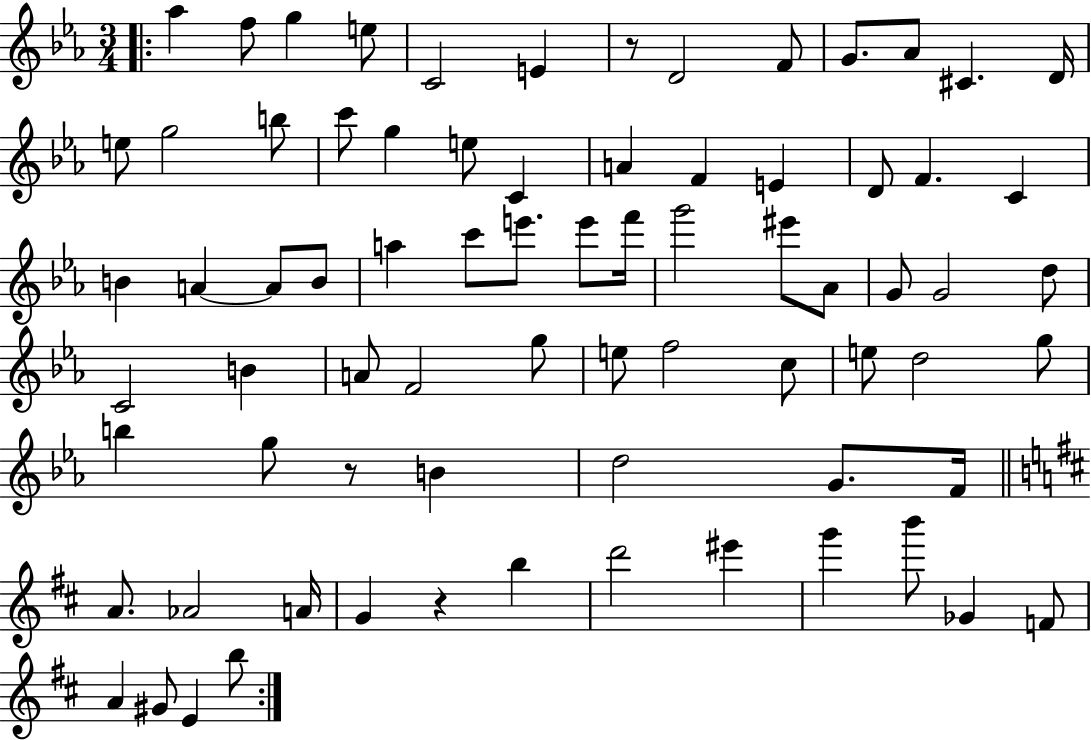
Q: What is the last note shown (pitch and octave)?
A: B5